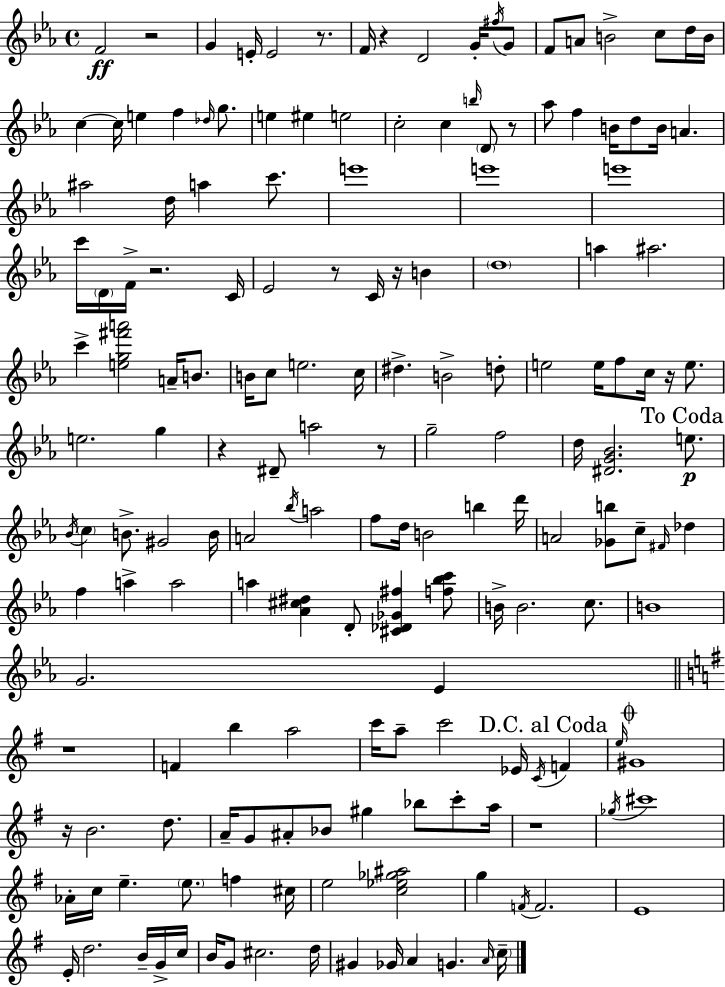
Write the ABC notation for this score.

X:1
T:
M:C
L:1/8
K:Eb
!ff!F4 z4 | G2 .=E/2 =E4 z3/2 | F/2 z2 D4 .G/2 {/^f/2} G | F =A !accent!=B4 c d/2 =B/2 |
c2- c/2 =e2 f2 {_d/2} g3/2 | =e2 ^e2 =e4 | .c4 c2 {=b/2} D z | a f2 =B/2 d =B/2 =A3 |
^a4 d/2 =a2 c'3/2 | =e'8 | =e'8 | =e'8 |
c'/2 D/2 !accent!F/2 z6 C/2 | E4 z C/2 z/2 =B2 | d8 | =a2 ^a6 |
!accent!c'2 [=eg^f'=a']4 !tenuto!=A/2 =B3/2 | =B/2 c =e6 c/2 | !accent!^d3 !accent!=B4 .=d | =e4 =e/2 f c/2 z/2 =e3/2 |
=e6 g2 | z2 !tenuto!^D =a4 z | !tenuto!g4 f4 | d/2 [^DGB]6 !p!=e3/2 "^To Coda"|
{/B/2} c2 !accent!=B3/2 ^G4 =B/2 | =A4 {/b/2} =a4 | f d/2 =B4 =b2 d'/2 | =A4 [_G=b] !tenuto!c {^F/2} _d2 |
f2 !accent!=a2 =a4 | =a2 [_A^c^d]2 .=D [^C_D_G^f]2 [=fb=c'] | !accent!=B/2 =B6 c3/2 | =B8 |
G6 E2 ||
K:Em
z8 | =F2 b2 a4 | c'/2 !tenuto!a c'4 _E/2 {/C/2} =F2 "^D.C. al Coda"| {e/2} !coda!^G8 |
z/2 B6 d3/2 | !tenuto!A/2 G .^A _B ^g2 _b .c' =a/2 | z8 | {/_g/2} ^c'8 |
._A/2 c/2 !tenuto!e3 e3/2 =f2 ^c/2 | e4 [c_e_g^a]4 | g2 {/=F/2} =F6 | E8 |
.E/2 d6 !tenuto!B/2 !accent!G/2 c/2 | B/2 G ^c6 d/2 | ^G2 _G/2 A2 =G3 {A/2} !tenuto!c/2 |]